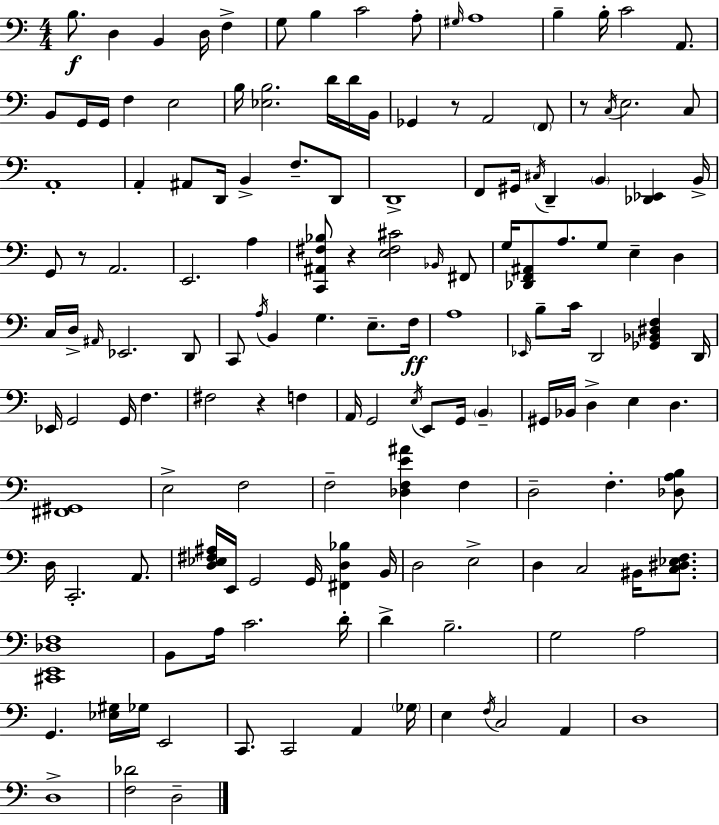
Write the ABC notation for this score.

X:1
T:
M:4/4
L:1/8
K:C clef=bass
!f!B,3/2 D,2 B,,2 D,/2 !accent!F,2 | G, B,2 C4 .A, | {^G,/2} A,8 | !tenuto!B,2 .B,/2 C4 A,,3/2 |
B,, G,,/2 G,,/2 F,2 E,4 | B,/2 [_E,B,]6 D/2 D/2 B,,/2 | _G,,2 z A,,4 F,, | z {/C,/2} E,6 C, |
.A,,8 | .A,,2 ^A,, D,,/2 !accent!B,,2 !tenuto!F,3/2 D,, | !accent!D,,8 | F,, ^G,,/2 {/^C,/2} !tenuto!D,,2 B,,2 [_D,,_E,,]2 !accent!B,,/2 |
G,, z A,,6 | E,,6 A,2 | [C,,^A,,^F,_B,] z2 [E,^F,^C]4 {_B,,/2} ^F,, | G,/2 [_D,,F,,^A,,] =A,3/2 G, !tenuto!E,2 =D,2 |
C,/2 !accent!D,/2 {^A,,/2} _E,,6 D,, | C,, {/A,/2} B,,2 G,3 !tenuto!E,3/2 !ff!F,/2 | A,8 | {_E,,/2} !tenuto!B, C/2 D,,4 [_G,,_B,,^D,F,]2 =D,,/2 |
_E,,/2 G,,4 G,,/2 F,3 | ^F,4 z2 =F,2 | A,,/2 G,,4 {/E,/2} E,, G,,/2 !tenuto!B,,2 | ^G,,/2 _B,,/2 !accent!D,2 E,2 D,3 |
[^F,,^G,,]8 | !accent!E,4 F,4 | !tenuto!F,4 [_D,F,E^A]2 F,2 | !tenuto!D,4 .F,3 [_D,A,B,] |
D,/2 .C,,6 A,,3/2 | [D,_E,^F,^A,]/2 =E,,/2 G,,4 G,,/2 [^F,,D,_B,]2 =B,,/2 | D,4 !accent!E,4 | D,2 C,4 ^B,,/2 [C,^D,_E,F,]3/2 |
[^C,,E,,_D,F,]8 | B,, A,/2 C6 .D/2 | !accent!D2 !tenuto!B,6 | G,4 A,4 |
G,,3 [_E,^G,]/2 _G,/2 =E,,4 | C,,3/2 C,,4 A,,2 _G,/2 | E,2 {/F,/2} C,4 A,,2 | D,8 |
!accent!D,8 | [F,_D]4 !tenuto!=D,4 |]